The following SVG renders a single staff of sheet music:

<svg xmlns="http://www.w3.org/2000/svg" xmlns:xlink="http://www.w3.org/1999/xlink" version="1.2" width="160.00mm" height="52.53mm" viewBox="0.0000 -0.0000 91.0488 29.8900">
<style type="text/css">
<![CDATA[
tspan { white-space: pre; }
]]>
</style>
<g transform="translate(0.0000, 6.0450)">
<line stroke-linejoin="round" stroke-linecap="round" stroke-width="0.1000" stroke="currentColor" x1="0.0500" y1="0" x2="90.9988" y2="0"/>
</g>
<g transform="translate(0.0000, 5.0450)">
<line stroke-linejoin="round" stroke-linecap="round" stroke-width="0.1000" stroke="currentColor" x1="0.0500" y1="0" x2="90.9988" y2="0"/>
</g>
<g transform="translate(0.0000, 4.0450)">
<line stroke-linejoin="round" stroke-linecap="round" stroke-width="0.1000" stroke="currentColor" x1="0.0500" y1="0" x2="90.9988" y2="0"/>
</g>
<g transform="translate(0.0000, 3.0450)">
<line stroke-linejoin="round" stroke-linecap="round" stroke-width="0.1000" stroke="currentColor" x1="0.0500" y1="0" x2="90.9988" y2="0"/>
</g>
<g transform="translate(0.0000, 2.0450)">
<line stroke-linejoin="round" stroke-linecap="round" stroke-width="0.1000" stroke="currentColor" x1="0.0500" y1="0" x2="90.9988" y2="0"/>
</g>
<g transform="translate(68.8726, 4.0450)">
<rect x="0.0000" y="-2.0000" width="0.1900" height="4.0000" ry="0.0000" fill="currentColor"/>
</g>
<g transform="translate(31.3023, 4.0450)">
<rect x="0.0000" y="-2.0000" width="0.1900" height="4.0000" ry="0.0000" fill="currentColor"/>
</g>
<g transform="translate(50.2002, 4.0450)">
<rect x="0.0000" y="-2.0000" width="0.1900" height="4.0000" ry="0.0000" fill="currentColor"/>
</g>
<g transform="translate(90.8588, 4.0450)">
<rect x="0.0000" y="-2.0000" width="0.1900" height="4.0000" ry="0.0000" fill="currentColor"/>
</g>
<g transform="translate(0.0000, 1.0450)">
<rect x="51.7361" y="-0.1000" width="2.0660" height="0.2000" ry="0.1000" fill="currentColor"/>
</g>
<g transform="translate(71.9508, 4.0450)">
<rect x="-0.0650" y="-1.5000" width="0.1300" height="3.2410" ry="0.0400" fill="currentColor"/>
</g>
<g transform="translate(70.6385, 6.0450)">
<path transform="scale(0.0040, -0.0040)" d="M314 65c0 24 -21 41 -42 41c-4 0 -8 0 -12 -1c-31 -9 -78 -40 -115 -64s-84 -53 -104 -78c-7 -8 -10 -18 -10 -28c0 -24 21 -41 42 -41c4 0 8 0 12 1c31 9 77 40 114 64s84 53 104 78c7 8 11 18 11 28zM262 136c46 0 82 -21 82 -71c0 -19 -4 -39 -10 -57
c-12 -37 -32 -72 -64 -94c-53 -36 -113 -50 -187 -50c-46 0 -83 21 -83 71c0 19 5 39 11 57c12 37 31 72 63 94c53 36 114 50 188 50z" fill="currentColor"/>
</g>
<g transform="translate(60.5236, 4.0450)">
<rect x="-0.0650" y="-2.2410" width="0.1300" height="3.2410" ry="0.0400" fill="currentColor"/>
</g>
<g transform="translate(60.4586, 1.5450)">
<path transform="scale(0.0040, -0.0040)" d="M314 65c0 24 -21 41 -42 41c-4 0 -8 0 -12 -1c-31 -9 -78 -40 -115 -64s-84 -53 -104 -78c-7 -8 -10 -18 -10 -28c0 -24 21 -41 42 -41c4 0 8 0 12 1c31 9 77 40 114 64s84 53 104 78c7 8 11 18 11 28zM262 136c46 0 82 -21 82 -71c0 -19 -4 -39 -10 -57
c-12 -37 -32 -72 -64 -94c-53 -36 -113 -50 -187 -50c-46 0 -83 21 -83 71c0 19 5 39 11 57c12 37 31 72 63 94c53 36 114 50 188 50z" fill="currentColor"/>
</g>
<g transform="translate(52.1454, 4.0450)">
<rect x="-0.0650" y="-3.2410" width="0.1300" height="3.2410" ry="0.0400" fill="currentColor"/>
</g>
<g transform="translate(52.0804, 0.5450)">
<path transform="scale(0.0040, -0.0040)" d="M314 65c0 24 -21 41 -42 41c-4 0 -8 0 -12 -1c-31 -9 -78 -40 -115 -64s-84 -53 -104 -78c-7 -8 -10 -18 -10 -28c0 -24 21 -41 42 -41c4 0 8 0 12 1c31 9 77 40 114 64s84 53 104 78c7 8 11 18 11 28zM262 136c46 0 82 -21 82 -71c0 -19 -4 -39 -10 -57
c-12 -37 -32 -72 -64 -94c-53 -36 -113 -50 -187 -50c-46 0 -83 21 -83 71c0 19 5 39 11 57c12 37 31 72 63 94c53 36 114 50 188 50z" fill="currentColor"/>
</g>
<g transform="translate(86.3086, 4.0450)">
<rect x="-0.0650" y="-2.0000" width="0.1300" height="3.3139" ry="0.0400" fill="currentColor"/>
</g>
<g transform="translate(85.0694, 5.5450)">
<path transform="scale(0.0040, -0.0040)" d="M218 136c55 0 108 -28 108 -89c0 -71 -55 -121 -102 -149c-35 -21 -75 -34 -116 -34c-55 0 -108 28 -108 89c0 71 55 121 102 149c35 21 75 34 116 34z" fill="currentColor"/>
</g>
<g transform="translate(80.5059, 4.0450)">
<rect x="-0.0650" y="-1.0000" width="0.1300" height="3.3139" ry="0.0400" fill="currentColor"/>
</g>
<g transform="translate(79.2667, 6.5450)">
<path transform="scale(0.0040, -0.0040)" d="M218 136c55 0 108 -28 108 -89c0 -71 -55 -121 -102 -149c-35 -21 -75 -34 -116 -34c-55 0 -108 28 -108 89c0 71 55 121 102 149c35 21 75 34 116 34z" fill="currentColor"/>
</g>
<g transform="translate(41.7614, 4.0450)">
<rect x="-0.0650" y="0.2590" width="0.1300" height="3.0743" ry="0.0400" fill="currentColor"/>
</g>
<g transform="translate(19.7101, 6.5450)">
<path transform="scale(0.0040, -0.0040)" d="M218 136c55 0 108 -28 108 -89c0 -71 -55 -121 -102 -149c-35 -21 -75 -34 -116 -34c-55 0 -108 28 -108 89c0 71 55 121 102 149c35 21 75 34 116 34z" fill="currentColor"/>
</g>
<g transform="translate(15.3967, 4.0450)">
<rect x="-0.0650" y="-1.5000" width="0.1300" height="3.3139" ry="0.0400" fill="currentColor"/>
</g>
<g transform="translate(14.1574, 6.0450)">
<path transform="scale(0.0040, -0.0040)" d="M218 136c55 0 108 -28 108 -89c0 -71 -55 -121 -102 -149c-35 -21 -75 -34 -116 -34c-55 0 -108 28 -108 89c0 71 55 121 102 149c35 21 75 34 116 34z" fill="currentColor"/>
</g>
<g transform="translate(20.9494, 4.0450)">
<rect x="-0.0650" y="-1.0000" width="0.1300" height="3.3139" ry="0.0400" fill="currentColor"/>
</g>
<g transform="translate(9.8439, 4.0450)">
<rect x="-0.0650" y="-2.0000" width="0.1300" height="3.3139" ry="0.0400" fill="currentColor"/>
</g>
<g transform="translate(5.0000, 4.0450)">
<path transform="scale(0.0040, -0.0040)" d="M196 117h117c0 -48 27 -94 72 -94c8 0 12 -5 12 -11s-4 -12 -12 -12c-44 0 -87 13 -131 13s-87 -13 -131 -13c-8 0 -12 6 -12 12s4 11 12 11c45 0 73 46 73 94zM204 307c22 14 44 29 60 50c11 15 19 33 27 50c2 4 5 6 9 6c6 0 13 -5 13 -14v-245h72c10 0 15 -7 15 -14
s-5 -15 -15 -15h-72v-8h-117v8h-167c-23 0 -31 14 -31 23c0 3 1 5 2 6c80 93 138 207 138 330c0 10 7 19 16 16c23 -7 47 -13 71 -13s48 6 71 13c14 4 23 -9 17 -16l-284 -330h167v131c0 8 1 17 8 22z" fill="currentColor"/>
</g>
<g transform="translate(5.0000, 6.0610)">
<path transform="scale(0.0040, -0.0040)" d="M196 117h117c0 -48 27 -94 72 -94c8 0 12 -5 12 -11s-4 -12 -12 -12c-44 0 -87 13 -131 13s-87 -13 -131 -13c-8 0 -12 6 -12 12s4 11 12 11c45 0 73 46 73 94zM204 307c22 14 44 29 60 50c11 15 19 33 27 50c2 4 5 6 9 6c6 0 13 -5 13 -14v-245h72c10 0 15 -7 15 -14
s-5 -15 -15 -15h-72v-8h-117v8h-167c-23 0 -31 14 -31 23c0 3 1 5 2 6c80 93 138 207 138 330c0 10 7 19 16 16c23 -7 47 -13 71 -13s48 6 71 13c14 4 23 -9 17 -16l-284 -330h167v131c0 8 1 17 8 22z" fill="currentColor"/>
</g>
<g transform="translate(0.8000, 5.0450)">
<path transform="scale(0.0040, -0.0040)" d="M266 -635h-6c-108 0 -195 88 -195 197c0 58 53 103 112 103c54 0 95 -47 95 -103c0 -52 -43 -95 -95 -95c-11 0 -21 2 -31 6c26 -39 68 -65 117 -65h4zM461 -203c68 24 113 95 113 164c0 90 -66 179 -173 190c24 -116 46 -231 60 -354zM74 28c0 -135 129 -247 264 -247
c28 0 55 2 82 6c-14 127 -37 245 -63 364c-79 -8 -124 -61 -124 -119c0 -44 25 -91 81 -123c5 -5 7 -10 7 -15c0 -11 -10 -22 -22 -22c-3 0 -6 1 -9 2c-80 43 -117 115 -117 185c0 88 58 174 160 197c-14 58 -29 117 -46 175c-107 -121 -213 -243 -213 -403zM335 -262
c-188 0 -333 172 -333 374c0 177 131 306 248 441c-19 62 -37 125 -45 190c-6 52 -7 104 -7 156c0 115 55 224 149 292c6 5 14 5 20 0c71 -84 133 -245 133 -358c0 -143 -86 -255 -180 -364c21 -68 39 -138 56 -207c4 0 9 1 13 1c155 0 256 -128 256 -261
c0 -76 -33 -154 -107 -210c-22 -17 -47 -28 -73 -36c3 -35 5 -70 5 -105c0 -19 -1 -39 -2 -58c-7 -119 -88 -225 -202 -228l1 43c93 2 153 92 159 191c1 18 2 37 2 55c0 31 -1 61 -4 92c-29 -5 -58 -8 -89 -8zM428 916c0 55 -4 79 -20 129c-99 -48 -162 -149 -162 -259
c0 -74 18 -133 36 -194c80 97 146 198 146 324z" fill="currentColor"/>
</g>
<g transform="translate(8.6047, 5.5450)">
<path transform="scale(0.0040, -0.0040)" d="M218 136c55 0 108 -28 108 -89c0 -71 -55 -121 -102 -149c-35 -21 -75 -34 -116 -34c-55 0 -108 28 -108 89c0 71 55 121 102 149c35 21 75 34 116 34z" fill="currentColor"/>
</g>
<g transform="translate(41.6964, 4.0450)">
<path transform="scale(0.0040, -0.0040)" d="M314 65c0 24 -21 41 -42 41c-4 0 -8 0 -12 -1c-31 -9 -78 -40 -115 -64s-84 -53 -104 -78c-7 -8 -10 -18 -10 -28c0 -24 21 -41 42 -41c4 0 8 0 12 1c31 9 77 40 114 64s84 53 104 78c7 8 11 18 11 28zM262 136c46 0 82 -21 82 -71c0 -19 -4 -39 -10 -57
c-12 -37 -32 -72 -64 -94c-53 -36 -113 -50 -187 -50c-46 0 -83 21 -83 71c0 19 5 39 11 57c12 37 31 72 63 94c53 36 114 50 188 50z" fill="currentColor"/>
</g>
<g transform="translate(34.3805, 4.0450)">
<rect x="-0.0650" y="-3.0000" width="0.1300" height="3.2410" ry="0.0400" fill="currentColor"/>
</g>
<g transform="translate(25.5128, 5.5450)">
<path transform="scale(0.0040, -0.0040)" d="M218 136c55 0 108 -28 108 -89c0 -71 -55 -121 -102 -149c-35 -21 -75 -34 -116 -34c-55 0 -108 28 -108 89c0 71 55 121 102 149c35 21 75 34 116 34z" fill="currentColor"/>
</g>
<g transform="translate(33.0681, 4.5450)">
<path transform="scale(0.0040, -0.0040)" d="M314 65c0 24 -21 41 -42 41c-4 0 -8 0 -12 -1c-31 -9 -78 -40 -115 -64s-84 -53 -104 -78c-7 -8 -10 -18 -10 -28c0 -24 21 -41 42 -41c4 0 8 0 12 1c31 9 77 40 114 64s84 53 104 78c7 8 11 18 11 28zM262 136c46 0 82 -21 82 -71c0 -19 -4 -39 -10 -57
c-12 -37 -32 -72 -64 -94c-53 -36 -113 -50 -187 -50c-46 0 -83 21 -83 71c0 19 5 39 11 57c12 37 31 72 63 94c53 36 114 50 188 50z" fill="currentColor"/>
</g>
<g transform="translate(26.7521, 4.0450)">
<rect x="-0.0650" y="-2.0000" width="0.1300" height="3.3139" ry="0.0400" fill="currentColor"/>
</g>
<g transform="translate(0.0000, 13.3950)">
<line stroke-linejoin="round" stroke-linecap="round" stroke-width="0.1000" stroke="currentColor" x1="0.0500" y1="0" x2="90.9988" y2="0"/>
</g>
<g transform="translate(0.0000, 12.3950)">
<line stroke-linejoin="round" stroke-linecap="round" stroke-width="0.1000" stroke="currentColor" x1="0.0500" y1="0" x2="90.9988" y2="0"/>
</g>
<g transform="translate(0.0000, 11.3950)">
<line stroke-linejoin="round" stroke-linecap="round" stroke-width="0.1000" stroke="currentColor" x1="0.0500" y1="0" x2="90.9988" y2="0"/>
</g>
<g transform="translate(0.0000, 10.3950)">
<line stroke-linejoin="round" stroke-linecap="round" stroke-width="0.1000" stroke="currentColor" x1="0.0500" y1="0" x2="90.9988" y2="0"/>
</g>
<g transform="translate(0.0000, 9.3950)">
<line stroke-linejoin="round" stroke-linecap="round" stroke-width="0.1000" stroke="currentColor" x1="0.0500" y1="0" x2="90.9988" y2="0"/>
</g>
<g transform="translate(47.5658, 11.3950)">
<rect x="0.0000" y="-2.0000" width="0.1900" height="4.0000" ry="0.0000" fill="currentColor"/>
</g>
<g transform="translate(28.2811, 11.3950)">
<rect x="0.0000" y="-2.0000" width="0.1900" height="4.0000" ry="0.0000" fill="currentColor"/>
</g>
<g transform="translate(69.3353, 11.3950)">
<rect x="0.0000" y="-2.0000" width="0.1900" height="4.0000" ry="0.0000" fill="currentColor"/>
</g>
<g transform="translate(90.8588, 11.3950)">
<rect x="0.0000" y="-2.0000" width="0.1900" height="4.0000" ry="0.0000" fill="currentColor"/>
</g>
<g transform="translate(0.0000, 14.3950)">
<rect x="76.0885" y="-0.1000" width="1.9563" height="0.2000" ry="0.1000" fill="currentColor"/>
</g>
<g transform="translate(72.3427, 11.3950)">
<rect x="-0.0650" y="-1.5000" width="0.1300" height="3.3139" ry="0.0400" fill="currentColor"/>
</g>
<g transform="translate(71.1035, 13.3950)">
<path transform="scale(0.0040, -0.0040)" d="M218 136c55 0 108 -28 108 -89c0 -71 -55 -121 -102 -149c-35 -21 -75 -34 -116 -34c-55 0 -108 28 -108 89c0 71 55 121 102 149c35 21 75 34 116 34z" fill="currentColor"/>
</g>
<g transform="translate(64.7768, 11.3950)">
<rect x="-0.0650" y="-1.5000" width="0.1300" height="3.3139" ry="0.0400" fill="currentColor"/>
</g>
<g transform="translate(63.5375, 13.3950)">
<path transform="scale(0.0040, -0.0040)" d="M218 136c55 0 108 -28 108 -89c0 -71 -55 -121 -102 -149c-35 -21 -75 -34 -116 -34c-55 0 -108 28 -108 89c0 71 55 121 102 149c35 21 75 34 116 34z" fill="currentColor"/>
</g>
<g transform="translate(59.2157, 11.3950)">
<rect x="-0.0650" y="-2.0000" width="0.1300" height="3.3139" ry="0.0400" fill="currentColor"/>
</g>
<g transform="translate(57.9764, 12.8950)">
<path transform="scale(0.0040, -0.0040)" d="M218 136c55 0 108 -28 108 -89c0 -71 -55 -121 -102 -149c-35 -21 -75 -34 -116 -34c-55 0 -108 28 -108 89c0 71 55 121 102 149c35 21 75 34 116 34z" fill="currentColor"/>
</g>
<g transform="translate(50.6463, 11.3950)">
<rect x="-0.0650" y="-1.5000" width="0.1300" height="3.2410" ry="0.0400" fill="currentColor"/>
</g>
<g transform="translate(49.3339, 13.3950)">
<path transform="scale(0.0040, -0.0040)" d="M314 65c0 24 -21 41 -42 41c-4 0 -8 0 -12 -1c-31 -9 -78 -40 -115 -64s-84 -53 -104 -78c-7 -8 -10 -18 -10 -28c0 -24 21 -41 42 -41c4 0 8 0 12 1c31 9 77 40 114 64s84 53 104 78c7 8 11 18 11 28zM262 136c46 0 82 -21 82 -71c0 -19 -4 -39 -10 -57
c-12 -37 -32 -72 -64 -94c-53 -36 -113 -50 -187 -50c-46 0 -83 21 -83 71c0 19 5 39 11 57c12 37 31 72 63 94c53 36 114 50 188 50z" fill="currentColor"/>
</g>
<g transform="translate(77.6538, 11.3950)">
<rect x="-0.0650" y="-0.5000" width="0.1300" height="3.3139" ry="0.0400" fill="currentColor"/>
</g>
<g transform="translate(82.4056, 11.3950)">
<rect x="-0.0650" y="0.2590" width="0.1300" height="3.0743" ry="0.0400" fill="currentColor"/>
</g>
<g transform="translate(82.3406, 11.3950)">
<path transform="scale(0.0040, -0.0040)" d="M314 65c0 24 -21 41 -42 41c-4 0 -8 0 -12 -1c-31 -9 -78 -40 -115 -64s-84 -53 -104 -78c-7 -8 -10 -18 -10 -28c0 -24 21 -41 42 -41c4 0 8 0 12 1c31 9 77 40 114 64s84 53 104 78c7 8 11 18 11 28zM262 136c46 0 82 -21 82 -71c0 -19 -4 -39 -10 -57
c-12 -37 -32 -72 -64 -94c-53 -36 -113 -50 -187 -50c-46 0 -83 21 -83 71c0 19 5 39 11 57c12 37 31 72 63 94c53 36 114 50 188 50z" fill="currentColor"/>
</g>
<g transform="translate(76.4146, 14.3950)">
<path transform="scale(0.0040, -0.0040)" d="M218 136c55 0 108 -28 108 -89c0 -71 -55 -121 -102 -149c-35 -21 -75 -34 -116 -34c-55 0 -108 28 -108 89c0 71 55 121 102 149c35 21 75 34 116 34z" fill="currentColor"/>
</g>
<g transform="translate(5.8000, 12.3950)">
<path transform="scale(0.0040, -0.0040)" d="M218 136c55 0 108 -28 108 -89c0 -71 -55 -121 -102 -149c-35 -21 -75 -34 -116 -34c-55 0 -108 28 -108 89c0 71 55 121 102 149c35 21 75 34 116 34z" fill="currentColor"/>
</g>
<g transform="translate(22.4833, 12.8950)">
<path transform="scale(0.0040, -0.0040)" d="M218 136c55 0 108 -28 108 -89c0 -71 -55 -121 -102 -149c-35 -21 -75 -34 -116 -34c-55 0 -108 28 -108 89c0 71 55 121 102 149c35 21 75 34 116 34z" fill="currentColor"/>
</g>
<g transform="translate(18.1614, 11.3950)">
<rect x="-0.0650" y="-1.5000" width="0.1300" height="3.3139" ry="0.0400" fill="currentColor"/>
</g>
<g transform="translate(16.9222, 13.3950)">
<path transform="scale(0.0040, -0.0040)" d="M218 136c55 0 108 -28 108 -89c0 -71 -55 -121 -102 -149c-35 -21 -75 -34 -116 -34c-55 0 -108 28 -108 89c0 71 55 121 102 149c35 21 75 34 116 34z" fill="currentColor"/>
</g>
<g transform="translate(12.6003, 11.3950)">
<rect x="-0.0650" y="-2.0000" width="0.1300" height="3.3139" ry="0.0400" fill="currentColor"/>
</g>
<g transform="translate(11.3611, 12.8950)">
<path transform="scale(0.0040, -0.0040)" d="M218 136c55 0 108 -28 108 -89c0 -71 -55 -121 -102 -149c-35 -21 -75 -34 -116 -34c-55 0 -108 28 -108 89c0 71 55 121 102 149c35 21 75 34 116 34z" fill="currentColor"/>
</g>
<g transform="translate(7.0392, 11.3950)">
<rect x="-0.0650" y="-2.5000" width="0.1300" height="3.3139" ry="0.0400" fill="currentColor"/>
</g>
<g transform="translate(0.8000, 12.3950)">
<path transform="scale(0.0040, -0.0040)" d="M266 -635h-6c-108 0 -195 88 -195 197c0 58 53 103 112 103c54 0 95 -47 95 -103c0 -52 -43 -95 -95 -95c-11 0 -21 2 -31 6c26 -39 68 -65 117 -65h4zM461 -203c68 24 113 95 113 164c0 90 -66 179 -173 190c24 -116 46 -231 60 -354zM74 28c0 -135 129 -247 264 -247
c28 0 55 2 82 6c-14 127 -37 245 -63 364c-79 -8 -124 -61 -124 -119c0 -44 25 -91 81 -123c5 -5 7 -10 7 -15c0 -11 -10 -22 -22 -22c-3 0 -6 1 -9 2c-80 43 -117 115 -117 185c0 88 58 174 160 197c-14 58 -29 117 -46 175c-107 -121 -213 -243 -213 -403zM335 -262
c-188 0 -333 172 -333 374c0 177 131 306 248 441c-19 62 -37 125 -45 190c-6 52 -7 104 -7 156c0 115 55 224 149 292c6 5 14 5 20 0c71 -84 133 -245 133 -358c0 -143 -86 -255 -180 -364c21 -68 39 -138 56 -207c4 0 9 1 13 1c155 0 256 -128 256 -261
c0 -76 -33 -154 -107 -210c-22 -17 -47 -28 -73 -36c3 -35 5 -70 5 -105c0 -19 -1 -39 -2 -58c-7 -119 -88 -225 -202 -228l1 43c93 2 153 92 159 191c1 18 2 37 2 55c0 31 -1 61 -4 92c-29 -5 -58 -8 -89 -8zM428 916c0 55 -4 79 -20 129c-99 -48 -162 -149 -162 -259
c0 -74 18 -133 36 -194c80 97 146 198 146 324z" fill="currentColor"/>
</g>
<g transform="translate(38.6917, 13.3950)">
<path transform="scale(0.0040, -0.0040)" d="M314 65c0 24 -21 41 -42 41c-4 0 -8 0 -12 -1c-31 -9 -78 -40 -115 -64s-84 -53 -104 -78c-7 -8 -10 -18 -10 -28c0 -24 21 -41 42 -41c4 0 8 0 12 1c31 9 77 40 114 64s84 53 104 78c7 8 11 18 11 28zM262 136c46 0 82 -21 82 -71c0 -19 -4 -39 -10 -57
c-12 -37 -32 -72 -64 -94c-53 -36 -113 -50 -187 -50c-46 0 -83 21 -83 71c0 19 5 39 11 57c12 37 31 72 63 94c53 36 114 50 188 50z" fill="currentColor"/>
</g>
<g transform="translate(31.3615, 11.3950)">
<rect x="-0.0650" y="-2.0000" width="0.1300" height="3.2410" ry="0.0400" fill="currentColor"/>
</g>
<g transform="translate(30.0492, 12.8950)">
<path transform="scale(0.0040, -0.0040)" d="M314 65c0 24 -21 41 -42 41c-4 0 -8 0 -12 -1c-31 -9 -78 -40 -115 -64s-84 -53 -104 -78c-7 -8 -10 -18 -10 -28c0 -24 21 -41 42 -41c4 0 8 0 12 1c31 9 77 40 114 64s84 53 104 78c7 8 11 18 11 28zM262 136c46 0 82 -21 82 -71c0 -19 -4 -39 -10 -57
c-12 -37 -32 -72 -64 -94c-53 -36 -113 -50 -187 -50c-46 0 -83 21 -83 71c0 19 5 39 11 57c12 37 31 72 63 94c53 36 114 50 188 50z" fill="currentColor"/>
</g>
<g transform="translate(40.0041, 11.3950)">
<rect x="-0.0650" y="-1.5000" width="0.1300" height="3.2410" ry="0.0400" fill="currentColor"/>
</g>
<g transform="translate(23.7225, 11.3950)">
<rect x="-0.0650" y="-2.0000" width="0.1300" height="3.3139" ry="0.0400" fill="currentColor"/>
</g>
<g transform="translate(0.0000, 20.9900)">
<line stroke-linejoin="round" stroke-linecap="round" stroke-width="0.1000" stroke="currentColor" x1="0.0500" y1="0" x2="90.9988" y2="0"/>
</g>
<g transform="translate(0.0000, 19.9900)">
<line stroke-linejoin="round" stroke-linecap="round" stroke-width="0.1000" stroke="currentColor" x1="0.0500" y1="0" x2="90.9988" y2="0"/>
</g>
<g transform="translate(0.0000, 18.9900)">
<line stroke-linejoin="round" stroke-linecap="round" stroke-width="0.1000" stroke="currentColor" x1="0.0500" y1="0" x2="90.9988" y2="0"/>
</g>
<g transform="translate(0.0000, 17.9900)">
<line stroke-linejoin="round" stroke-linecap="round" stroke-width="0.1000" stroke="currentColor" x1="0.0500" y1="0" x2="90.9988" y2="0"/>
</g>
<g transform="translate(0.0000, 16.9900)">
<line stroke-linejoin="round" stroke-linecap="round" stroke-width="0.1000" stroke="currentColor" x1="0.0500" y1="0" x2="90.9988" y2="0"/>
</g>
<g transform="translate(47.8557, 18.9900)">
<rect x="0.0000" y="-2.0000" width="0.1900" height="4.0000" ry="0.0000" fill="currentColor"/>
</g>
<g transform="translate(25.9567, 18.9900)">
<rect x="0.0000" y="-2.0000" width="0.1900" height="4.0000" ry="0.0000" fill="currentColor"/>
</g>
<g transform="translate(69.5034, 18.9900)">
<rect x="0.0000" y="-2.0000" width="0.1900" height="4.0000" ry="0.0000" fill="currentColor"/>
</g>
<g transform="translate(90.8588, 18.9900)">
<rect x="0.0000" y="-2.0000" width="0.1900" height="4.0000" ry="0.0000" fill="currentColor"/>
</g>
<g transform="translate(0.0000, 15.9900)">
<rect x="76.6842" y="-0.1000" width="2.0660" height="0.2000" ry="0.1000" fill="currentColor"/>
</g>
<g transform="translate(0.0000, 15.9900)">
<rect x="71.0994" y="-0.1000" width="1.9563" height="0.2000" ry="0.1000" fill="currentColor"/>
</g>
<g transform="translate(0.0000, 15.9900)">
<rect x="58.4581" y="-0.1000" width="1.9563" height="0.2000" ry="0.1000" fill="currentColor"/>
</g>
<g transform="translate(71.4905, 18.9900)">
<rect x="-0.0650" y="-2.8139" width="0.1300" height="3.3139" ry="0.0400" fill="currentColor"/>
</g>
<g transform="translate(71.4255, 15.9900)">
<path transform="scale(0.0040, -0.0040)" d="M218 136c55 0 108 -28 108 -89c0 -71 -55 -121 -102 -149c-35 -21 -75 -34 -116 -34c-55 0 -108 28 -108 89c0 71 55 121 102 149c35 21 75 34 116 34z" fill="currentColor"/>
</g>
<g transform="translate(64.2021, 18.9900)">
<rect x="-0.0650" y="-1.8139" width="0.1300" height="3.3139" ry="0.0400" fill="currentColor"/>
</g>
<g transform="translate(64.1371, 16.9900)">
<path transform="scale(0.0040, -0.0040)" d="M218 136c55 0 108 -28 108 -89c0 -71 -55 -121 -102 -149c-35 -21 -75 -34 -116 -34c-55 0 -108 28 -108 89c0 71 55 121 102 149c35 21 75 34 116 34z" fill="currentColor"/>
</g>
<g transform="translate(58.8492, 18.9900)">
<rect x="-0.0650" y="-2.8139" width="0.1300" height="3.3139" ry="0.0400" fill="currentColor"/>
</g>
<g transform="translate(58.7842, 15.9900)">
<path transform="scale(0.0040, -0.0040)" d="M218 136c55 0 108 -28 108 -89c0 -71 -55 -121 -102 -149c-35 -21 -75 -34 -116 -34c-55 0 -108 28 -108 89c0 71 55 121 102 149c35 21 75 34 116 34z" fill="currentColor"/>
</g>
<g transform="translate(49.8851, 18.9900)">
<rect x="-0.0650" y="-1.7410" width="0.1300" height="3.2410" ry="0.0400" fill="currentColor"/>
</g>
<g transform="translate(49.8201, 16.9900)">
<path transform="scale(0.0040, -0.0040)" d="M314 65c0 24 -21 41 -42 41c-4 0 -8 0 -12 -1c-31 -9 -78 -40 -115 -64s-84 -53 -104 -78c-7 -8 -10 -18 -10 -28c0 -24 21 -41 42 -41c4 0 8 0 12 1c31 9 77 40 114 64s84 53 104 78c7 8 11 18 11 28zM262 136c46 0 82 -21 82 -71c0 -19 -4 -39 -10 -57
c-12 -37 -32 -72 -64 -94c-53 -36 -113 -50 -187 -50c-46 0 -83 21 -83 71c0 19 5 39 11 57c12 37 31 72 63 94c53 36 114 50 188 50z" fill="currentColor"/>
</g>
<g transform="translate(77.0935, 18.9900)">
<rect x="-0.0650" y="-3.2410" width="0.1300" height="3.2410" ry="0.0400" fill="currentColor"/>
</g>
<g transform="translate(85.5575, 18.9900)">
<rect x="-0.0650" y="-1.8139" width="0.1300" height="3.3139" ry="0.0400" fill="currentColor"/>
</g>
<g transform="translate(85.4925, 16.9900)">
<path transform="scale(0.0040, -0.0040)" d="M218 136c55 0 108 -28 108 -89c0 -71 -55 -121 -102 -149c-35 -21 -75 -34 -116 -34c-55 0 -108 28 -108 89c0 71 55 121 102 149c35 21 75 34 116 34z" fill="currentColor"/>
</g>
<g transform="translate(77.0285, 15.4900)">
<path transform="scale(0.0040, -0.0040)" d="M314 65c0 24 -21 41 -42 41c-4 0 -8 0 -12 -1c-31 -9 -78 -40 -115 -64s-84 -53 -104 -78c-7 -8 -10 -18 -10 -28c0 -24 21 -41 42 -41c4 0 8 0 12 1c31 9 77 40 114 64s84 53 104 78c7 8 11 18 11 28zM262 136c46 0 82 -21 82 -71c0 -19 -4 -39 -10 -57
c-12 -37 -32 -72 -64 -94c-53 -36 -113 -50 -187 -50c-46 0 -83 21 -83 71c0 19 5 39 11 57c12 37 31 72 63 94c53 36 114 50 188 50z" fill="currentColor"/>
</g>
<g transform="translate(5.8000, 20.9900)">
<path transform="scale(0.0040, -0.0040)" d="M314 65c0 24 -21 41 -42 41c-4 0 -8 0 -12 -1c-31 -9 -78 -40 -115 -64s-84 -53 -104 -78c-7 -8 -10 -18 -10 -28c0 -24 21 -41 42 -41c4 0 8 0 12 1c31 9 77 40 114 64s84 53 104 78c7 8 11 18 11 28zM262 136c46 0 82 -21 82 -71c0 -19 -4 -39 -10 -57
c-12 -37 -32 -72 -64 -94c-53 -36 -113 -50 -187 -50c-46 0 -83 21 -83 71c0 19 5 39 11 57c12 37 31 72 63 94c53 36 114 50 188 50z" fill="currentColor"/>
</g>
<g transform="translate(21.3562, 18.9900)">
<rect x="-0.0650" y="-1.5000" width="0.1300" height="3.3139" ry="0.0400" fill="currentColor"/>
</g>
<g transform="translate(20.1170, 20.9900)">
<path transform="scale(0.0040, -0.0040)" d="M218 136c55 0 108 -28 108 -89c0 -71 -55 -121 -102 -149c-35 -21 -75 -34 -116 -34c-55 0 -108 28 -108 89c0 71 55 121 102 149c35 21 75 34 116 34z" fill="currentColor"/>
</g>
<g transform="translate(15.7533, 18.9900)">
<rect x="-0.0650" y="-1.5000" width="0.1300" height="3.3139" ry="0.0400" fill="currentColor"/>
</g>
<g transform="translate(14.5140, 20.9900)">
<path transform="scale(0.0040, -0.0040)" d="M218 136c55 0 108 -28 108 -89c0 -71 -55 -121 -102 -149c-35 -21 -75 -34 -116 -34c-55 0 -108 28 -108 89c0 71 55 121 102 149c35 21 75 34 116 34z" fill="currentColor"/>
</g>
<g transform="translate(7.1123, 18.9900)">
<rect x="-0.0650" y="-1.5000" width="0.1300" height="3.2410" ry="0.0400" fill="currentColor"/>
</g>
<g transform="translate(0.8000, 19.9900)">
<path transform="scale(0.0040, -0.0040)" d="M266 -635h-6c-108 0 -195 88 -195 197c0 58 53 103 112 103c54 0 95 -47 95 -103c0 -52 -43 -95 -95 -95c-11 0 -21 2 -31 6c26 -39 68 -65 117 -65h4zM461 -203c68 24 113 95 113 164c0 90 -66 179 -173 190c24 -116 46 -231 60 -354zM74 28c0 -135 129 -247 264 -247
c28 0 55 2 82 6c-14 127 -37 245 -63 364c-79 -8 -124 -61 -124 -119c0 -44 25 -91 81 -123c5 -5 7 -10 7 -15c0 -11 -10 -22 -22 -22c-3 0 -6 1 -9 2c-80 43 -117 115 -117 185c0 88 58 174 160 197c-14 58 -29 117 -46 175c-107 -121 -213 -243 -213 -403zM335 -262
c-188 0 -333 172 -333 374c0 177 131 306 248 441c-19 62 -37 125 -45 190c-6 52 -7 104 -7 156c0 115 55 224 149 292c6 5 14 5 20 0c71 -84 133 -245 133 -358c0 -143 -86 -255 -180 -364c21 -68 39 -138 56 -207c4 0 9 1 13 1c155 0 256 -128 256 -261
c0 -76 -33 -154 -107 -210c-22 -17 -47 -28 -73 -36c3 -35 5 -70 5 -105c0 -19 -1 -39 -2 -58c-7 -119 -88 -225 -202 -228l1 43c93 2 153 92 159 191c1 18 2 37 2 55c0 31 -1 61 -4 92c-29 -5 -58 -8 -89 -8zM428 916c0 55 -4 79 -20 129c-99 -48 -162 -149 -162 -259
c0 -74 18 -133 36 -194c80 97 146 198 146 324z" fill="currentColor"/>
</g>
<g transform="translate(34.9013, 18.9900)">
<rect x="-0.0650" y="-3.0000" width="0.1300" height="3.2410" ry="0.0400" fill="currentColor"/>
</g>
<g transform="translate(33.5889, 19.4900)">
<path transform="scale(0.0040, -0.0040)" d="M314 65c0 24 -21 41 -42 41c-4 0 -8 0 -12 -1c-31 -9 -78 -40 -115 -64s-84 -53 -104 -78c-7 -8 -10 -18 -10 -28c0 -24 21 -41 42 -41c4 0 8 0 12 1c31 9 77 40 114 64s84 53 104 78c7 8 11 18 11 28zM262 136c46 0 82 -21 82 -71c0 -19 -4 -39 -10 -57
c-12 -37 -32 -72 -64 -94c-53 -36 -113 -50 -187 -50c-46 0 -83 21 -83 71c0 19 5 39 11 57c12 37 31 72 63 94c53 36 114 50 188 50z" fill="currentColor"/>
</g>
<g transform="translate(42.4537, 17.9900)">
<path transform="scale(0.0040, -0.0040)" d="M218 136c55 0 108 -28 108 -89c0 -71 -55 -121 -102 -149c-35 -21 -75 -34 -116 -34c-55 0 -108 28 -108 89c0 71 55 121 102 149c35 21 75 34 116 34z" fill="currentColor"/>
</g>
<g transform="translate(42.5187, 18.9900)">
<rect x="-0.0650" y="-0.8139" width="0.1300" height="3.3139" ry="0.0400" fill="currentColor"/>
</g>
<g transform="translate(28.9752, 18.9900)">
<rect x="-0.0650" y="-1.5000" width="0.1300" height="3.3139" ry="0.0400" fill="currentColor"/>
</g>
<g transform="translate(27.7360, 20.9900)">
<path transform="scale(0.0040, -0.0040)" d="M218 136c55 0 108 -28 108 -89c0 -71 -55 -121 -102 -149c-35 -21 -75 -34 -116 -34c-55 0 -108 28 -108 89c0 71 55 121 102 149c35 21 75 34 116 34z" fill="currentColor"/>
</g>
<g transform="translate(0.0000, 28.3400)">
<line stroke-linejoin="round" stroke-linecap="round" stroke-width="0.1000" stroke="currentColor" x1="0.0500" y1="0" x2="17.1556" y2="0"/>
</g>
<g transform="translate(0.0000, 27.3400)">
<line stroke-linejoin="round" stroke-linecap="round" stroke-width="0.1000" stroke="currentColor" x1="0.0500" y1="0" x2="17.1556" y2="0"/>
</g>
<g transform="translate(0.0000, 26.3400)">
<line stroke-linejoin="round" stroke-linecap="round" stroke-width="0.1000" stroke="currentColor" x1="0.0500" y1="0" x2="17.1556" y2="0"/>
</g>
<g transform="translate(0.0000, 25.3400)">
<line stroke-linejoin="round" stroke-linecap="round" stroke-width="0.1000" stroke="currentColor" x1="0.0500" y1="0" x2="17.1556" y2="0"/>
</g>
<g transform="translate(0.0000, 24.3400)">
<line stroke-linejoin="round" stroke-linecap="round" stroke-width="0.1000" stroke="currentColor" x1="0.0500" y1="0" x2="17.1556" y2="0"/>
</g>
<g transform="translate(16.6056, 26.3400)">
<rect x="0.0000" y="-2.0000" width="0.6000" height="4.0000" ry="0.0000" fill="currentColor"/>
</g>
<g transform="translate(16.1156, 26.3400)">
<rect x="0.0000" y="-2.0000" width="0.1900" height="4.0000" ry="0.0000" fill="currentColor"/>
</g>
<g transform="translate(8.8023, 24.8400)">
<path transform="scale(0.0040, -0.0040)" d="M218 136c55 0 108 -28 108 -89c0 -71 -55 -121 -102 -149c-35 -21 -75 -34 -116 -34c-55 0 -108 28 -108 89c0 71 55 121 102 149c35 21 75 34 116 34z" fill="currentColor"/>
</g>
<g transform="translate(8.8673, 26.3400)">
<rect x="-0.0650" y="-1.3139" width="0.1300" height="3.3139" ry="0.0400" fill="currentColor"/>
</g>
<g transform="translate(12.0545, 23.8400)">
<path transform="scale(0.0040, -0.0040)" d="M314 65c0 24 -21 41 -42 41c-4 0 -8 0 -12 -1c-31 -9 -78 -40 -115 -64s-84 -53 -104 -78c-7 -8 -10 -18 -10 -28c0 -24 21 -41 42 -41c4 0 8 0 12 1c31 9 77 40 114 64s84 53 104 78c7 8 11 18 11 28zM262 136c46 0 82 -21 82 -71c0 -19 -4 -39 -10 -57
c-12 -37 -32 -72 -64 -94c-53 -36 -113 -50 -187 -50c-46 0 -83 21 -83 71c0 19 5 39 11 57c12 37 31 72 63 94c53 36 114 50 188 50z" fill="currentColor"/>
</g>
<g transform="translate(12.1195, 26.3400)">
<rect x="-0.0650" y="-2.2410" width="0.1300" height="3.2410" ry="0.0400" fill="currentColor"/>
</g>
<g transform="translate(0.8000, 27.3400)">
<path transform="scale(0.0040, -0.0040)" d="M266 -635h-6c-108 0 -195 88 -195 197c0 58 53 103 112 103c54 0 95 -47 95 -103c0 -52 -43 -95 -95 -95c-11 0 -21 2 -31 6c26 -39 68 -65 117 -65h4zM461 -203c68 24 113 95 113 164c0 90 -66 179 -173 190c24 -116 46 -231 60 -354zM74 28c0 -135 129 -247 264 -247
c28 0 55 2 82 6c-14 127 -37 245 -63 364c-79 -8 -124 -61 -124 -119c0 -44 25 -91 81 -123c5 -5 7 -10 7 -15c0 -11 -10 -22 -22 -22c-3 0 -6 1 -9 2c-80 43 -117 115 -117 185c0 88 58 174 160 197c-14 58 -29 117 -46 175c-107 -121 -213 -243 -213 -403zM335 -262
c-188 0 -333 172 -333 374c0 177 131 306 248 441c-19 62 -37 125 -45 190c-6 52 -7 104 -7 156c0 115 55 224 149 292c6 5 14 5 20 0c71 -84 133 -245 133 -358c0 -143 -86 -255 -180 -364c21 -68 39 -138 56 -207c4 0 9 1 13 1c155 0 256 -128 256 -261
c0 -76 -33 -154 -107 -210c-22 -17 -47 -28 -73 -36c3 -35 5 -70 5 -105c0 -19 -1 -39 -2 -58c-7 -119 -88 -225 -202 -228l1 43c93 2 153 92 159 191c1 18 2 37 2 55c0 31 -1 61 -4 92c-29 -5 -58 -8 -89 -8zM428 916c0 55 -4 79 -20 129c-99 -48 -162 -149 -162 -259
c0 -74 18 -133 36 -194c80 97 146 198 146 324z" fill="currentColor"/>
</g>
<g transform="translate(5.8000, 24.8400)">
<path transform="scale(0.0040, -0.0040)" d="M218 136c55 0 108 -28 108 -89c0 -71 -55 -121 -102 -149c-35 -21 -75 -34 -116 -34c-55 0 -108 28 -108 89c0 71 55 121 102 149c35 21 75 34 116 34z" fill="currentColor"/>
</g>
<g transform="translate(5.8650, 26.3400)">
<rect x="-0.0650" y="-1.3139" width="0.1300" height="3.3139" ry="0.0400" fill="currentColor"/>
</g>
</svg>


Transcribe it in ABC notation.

X:1
T:
M:4/4
L:1/8
K:C
F2 E2 D2 F2 | A4 B4 | b4 g4 | E4 D2 F2 |
G2 F2 E2 F2 | F4 E4 | E4 F2 E2 | E2 C2 B4 |
E4 E2 E2 | E2 A4 d2 | f4 a2 f2 | a2 b4 f2 |
e2 e2 g4 |]